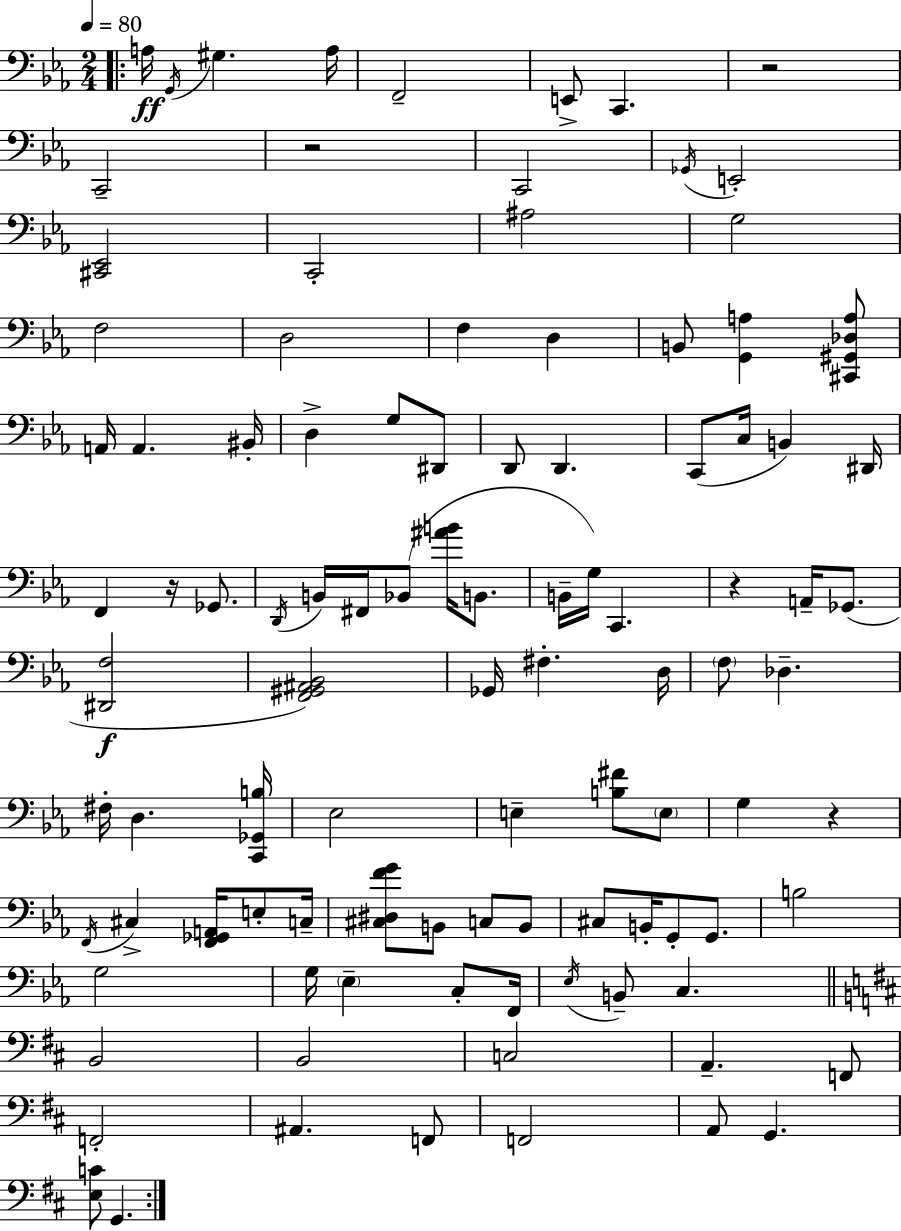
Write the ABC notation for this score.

X:1
T:
M:2/4
L:1/8
Q:1/4=80
K:Cm clef=bass
|: !ff!=A,/2 {/G,,/2} ^G,3 =A,/2 | !tenuto!F,,4 | !accent!=E,, C,,3 | z4 |
!tenuto!C,,4 | z4 | C,,4 | {/_G,,/2} .=E,,4 |
[^C,,E,,]4 | .C,,4 | ^A,4 | G,4 |
F,4 | D,4 | F,2 D,2 | =B,, [G,,=A,]2 [^C,,^G,,_D,=A,] |
=A,,/2 =A,,3 .^B,,/2 | !accent!D,2 G, ^D,, | D,, D,,3 | (C,, C,/2 =B,,2) ^D,,/2 |
F,,2 z/2 _G,,3/2 | {/D,,/2} =B,,/2 ^F,,/2 (_B,, [^A=B]/2 =B,,3/2 | !tenuto!=B,,/2 G,/2) C,,3 | z2 !tenuto!=A,,/2 (_G,,3/2 |
!f![^D,,F,]4 | [F,,^G,,^A,,B,,]4) | _G,,/2 .^F,3 D,/2 | F, !tenuto!_D,3 |
.^F,/2 D,3 [C,,_G,,=B,]/2 | E,4 | !tenuto!=E,2 [=B,^F] =E, | G,2 z2 |
{/F,,/2} !accent!^C,2 [F,,_G,,=A,,]/2 .=E, !tenuto!=C,/2 | [^C,^D,FG] =B,, =C, =B,, | ^C, .=B,,/2 .G,, G,,3/2 | =B,4 |
G,4 | G,/2 !tenuto!E,2 .C, F,,/2 | {/E,/2} !tenuto!=B,, C,3 ||
K:D clef=bass
B,,4 | B,,4 | =C,4 | !tenuto!A,,3 =F,, |
.=F,,4 | ^A,,3 =F,, | =F,,4 | A,, G,,3 |
[E,=C] G,,3 :|